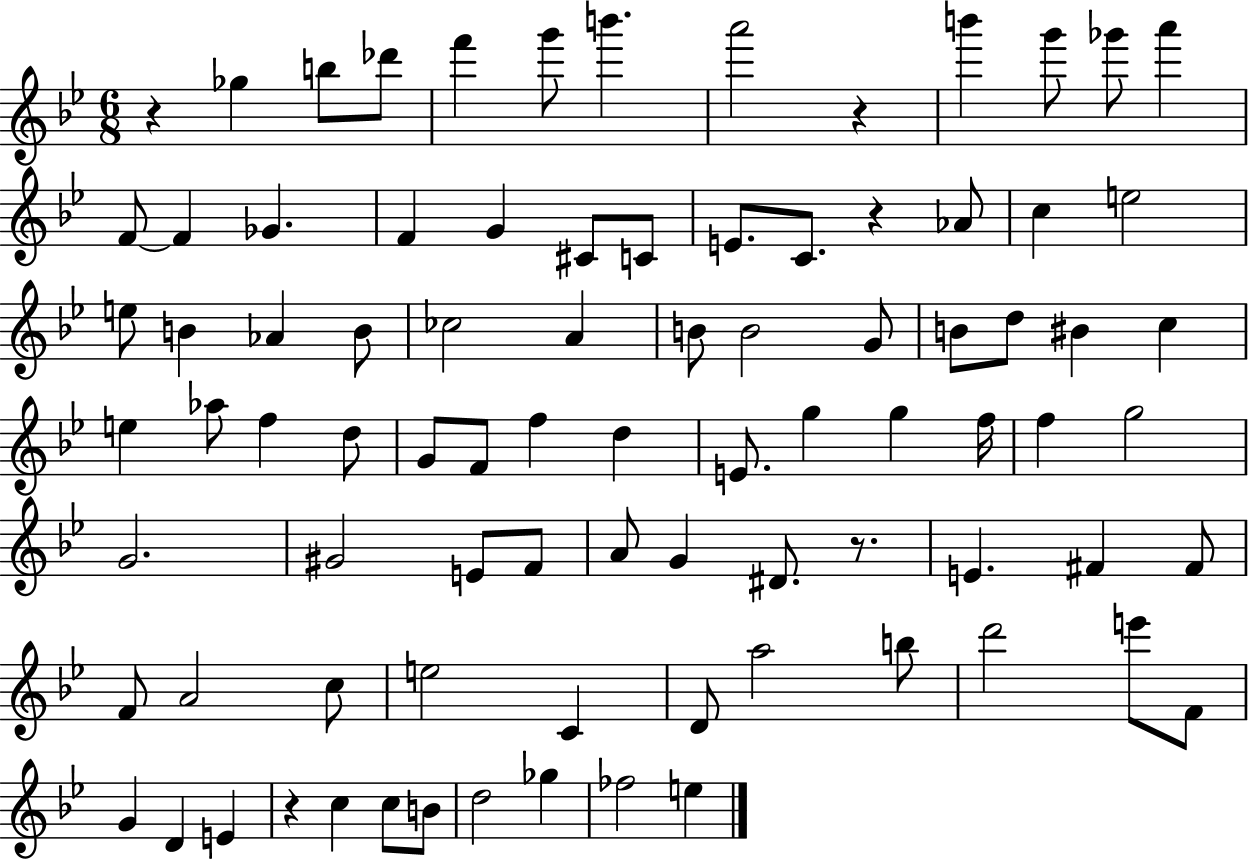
R/q Gb5/q B5/e Db6/e F6/q G6/e B6/q. A6/h R/q B6/q G6/e Gb6/e A6/q F4/e F4/q Gb4/q. F4/q G4/q C#4/e C4/e E4/e. C4/e. R/q Ab4/e C5/q E5/h E5/e B4/q Ab4/q B4/e Cb5/h A4/q B4/e B4/h G4/e B4/e D5/e B#4/q C5/q E5/q Ab5/e F5/q D5/e G4/e F4/e F5/q D5/q E4/e. G5/q G5/q F5/s F5/q G5/h G4/h. G#4/h E4/e F4/e A4/e G4/q D#4/e. R/e. E4/q. F#4/q F#4/e F4/e A4/h C5/e E5/h C4/q D4/e A5/h B5/e D6/h E6/e F4/e G4/q D4/q E4/q R/q C5/q C5/e B4/e D5/h Gb5/q Fb5/h E5/q